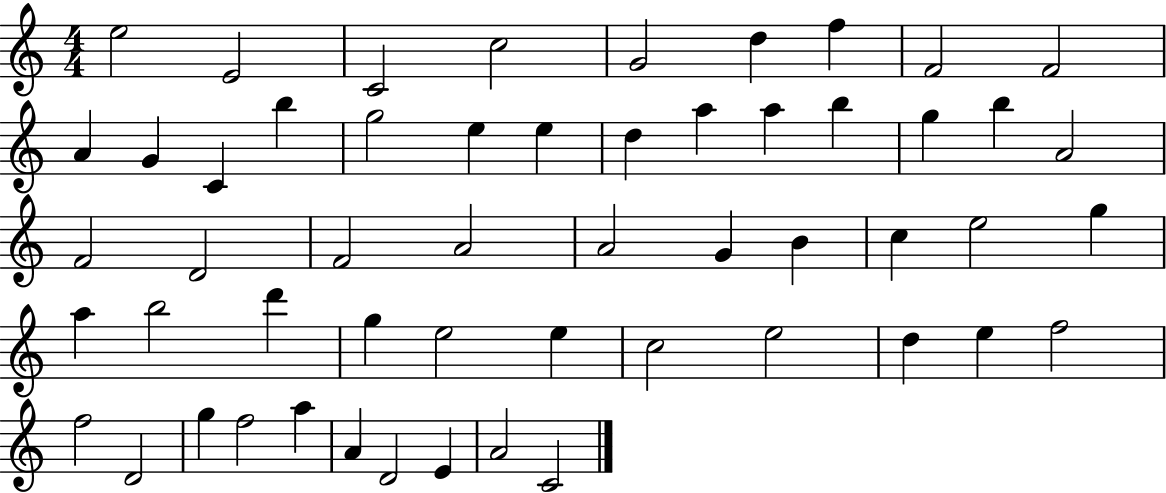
X:1
T:
M:4/4
L:1/8
K:C
e4 E4 | C4 c4 | G4 d2 f2 | F4 F4 |
A2 G2 C2 b2 | g4 e2 e2 | d2 a2 a2 b2 | g2 b2 A4 |
F4 D4 | F4 A4 | A4 G2 B2 | c2 e4 g2 |
a2 b4 d'2 | g2 e4 e2 | c4 e4 | d2 e2 f4 |
f4 D4 | g2 f4 a2 | A2 D4 E2 | A4 C4 |]